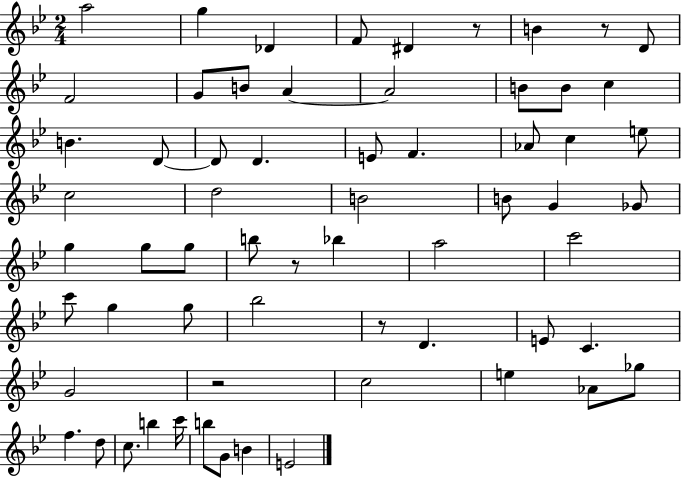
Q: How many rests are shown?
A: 5